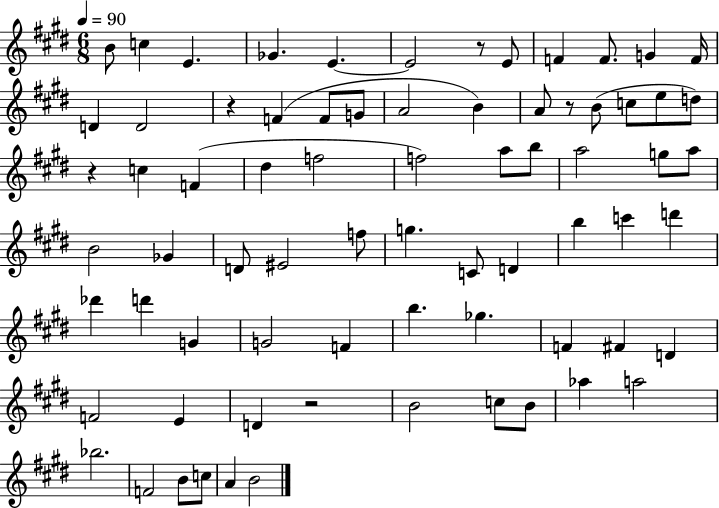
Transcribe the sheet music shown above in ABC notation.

X:1
T:
M:6/8
L:1/8
Q:1/4=90
K:E
B =c2 E3 | _G3 E3- | E4 z E | =F2 =F3/2 =G2 =F/2 |
=D2 =D4 | z2 (=F2 =F =G | A4 B2) | A z (B =c e =d) |
z2 =c2 (=F2 | d2 =f4 | =f4) a b | a4 =g a |
B4 _G2 | =D ^E4 =f | =g3 =C =D2 | b2 =c'2 =d'2 |
_d'2 =d'2 =G2 | =G4 =F2 | b3 _g3 | =F2 ^F2 =D2 |
=F4 E2 | =D2 z4 | B4 =c B | _a2 =a4 |
_b6 | =F4 B =c | A2 B4 |]